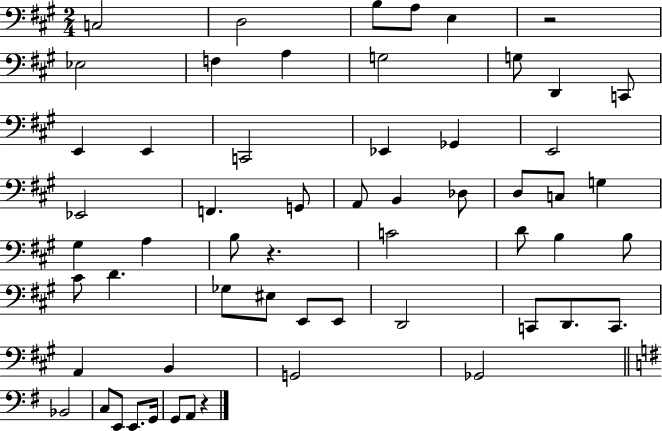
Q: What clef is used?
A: bass